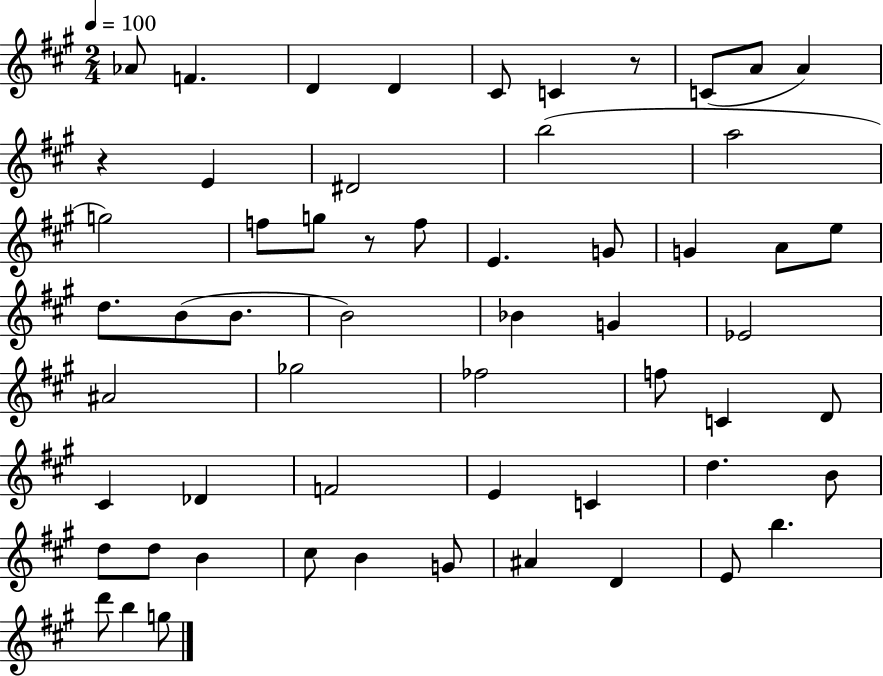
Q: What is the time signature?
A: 2/4